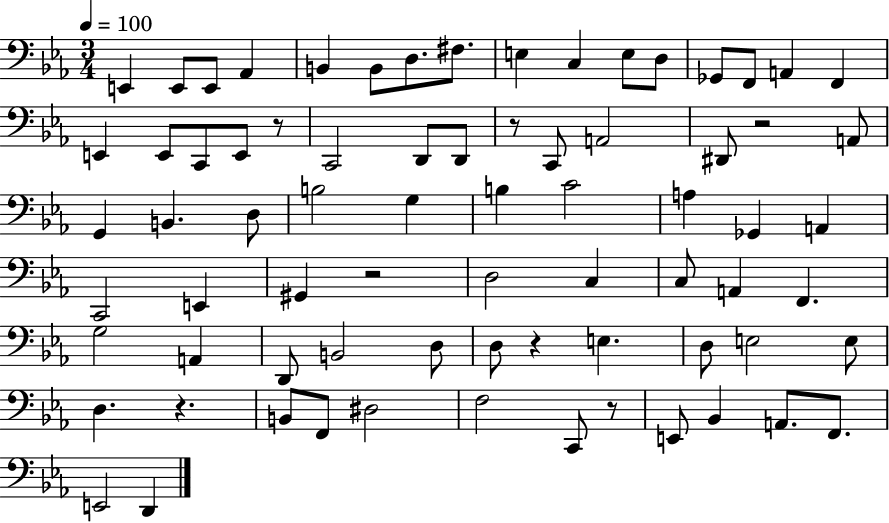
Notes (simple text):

E2/q E2/e E2/e Ab2/q B2/q B2/e D3/e. F#3/e. E3/q C3/q E3/e D3/e Gb2/e F2/e A2/q F2/q E2/q E2/e C2/e E2/e R/e C2/h D2/e D2/e R/e C2/e A2/h D#2/e R/h A2/e G2/q B2/q. D3/e B3/h G3/q B3/q C4/h A3/q Gb2/q A2/q C2/h E2/q G#2/q R/h D3/h C3/q C3/e A2/q F2/q. G3/h A2/q D2/e B2/h D3/e D3/e R/q E3/q. D3/e E3/h E3/e D3/q. R/q. B2/e F2/e D#3/h F3/h C2/e R/e E2/e Bb2/q A2/e. F2/e. E2/h D2/q